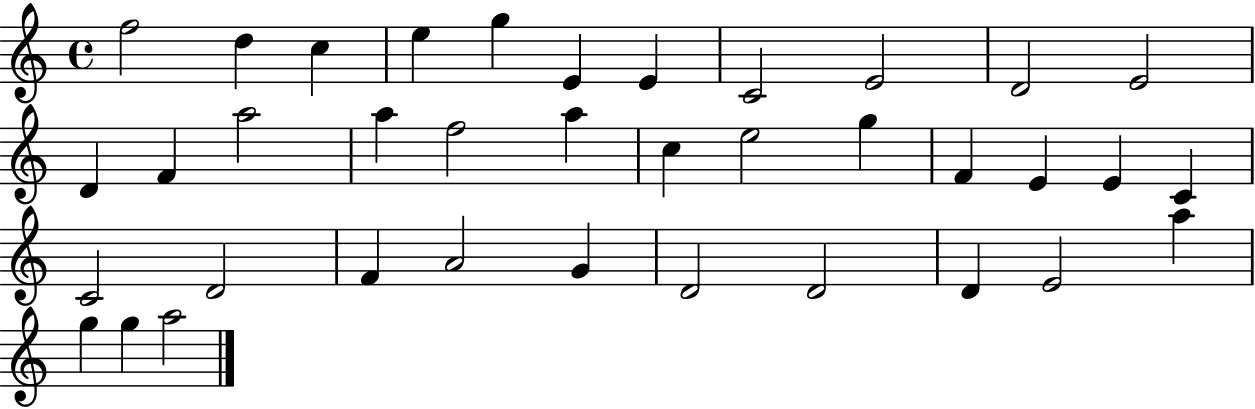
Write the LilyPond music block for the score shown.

{
  \clef treble
  \time 4/4
  \defaultTimeSignature
  \key c \major
  f''2 d''4 c''4 | e''4 g''4 e'4 e'4 | c'2 e'2 | d'2 e'2 | \break d'4 f'4 a''2 | a''4 f''2 a''4 | c''4 e''2 g''4 | f'4 e'4 e'4 c'4 | \break c'2 d'2 | f'4 a'2 g'4 | d'2 d'2 | d'4 e'2 a''4 | \break g''4 g''4 a''2 | \bar "|."
}